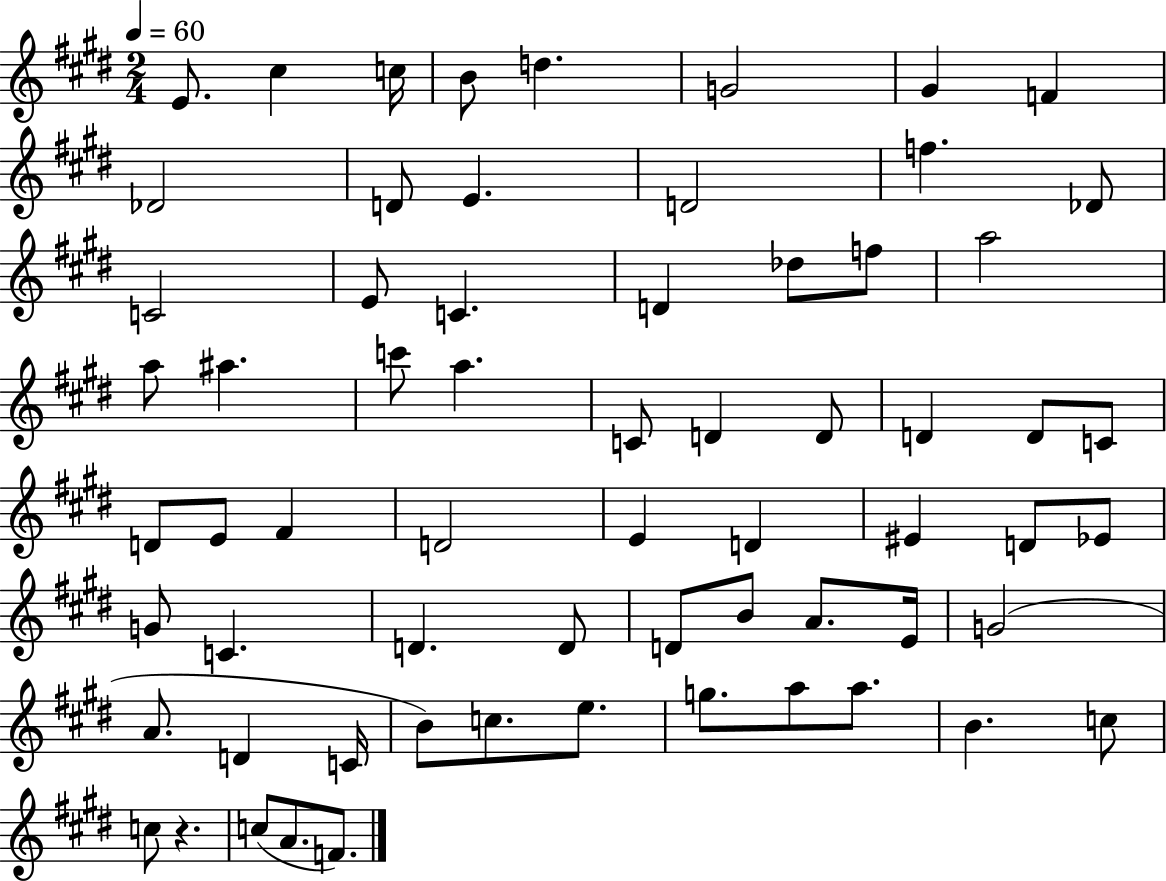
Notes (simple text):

E4/e. C#5/q C5/s B4/e D5/q. G4/h G#4/q F4/q Db4/h D4/e E4/q. D4/h F5/q. Db4/e C4/h E4/e C4/q. D4/q Db5/e F5/e A5/h A5/e A#5/q. C6/e A5/q. C4/e D4/q D4/e D4/q D4/e C4/e D4/e E4/e F#4/q D4/h E4/q D4/q E#4/q D4/e Eb4/e G4/e C4/q. D4/q. D4/e D4/e B4/e A4/e. E4/s G4/h A4/e. D4/q C4/s B4/e C5/e. E5/e. G5/e. A5/e A5/e. B4/q. C5/e C5/e R/q. C5/e A4/e. F4/e.